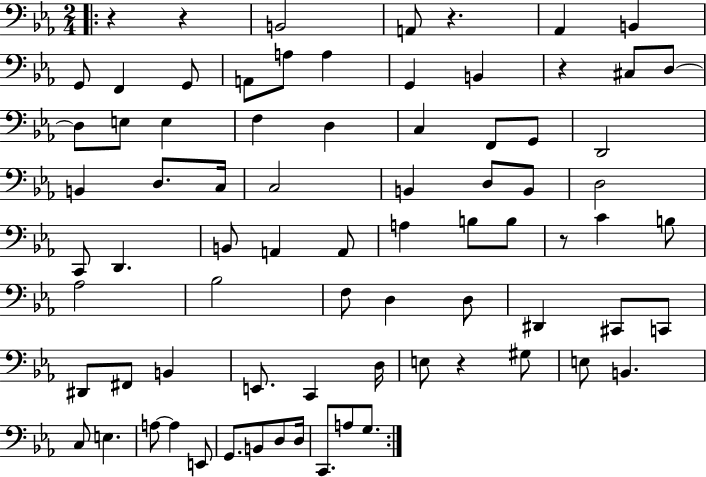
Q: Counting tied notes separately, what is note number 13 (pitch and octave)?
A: C#3